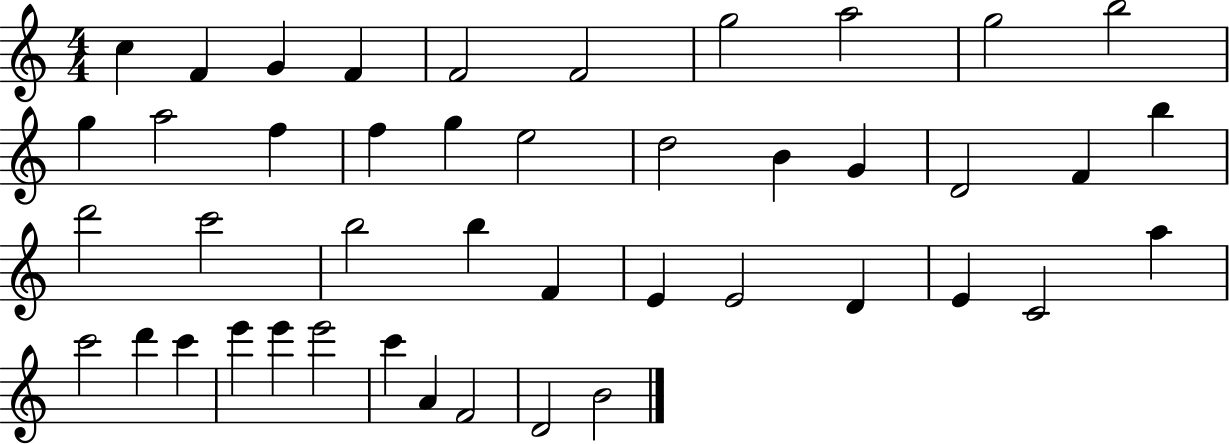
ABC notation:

X:1
T:
M:4/4
L:1/8
K:C
c2 F2 G2 F2 | F4 F4 | g4 a4 | g4 b4 |
g2 a4 f2 | f2 g2 e4 | d4 B2 G2 | D4 F2 b2 |
d'4 c'4 | b4 b2 F2 | E2 E4 D2 | E2 C4 a2 |
c'4 d'2 c'2 | e'2 e'2 e'4 | c'2 A2 F4 | D4 B4 |]